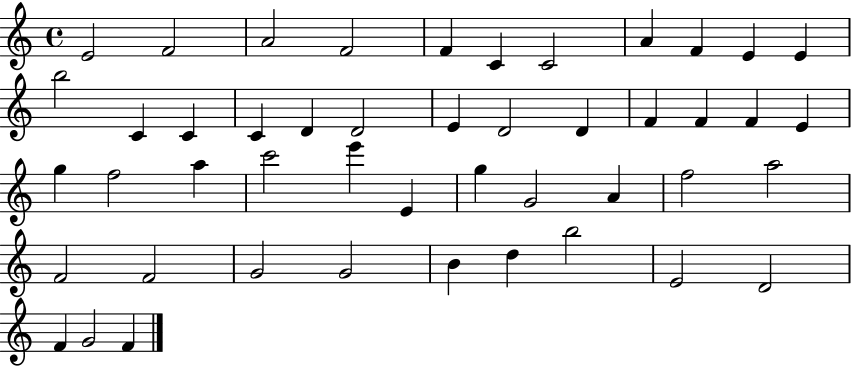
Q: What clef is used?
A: treble